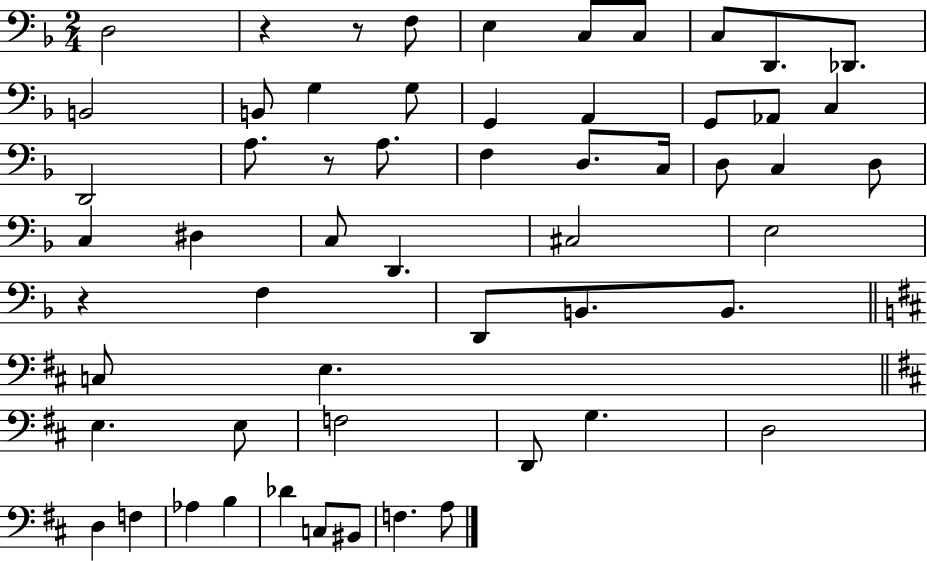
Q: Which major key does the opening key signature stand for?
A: F major